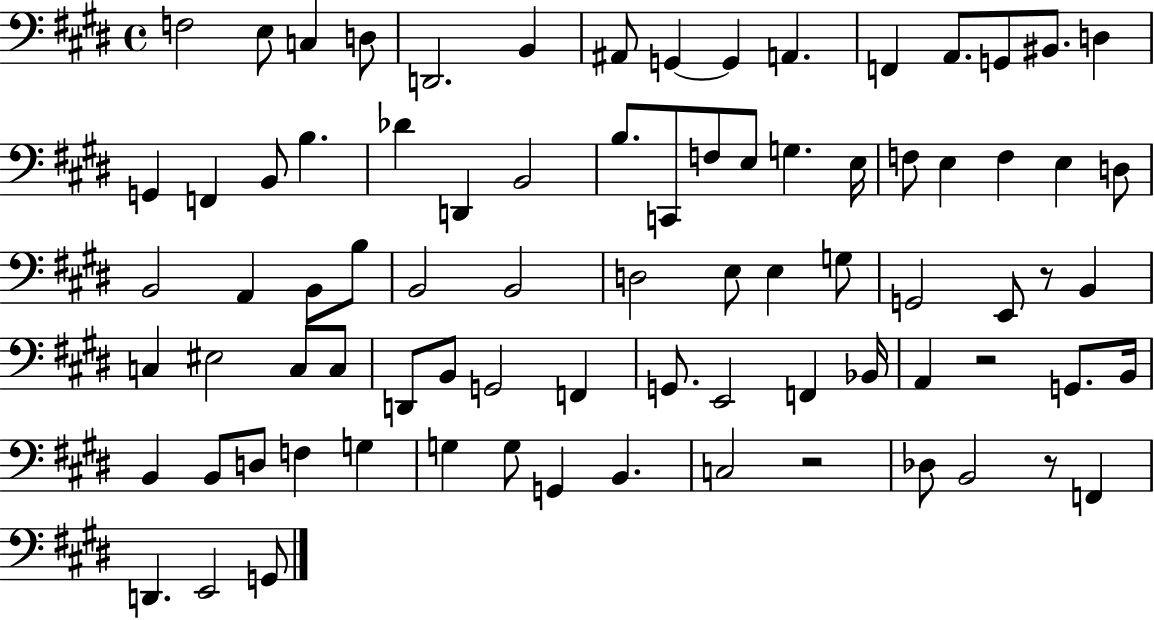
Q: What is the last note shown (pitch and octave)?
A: G2